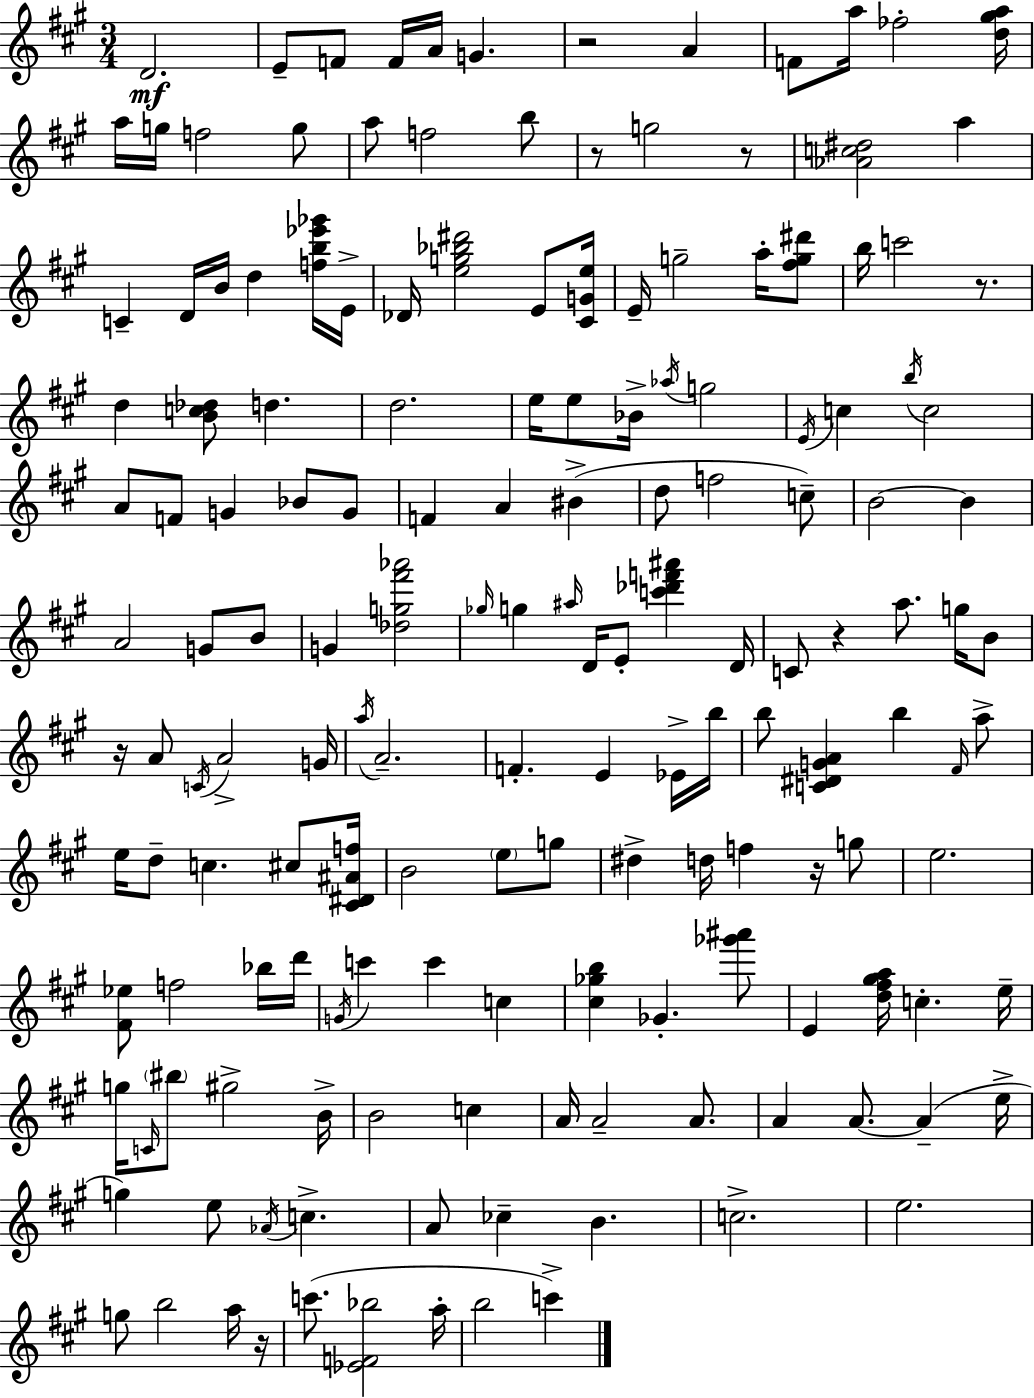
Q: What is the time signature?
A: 3/4